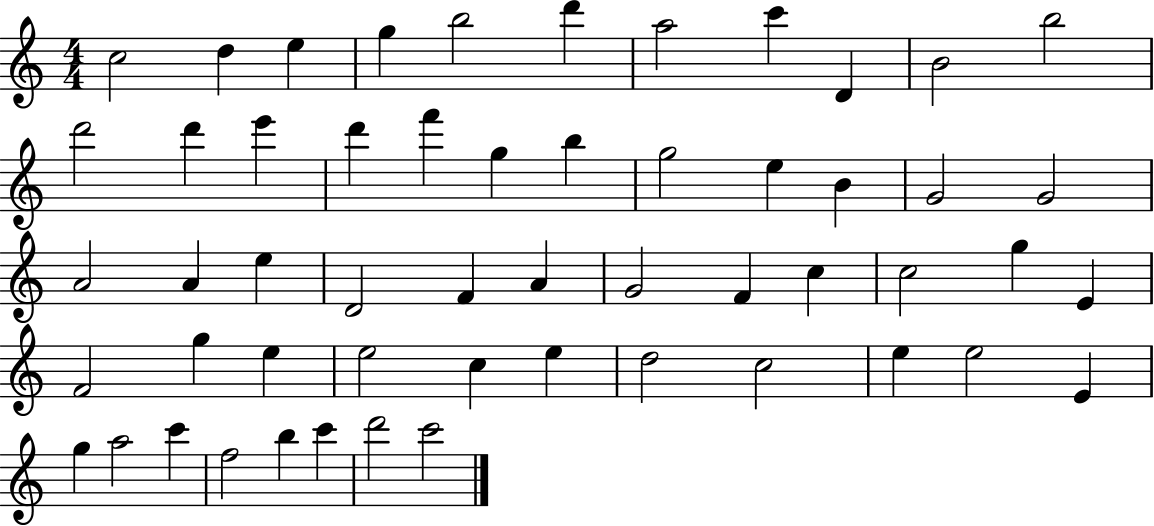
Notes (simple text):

C5/h D5/q E5/q G5/q B5/h D6/q A5/h C6/q D4/q B4/h B5/h D6/h D6/q E6/q D6/q F6/q G5/q B5/q G5/h E5/q B4/q G4/h G4/h A4/h A4/q E5/q D4/h F4/q A4/q G4/h F4/q C5/q C5/h G5/q E4/q F4/h G5/q E5/q E5/h C5/q E5/q D5/h C5/h E5/q E5/h E4/q G5/q A5/h C6/q F5/h B5/q C6/q D6/h C6/h